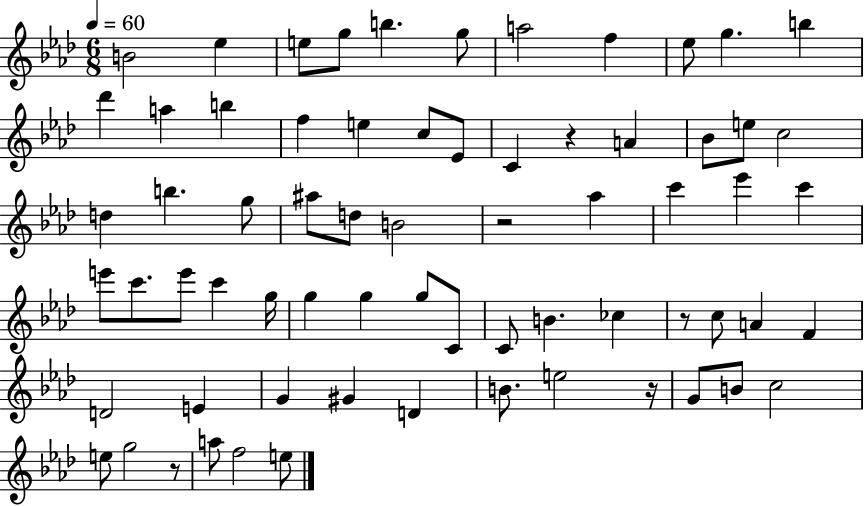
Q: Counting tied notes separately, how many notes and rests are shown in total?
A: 68